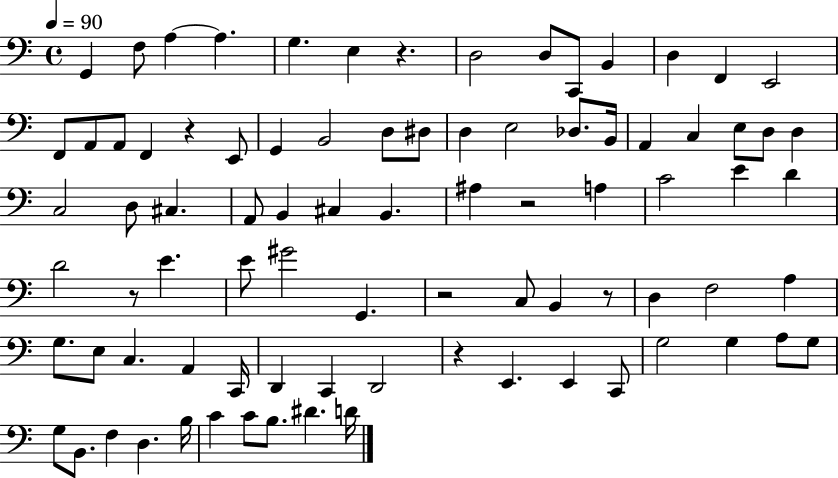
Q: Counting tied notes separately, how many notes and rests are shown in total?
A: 85